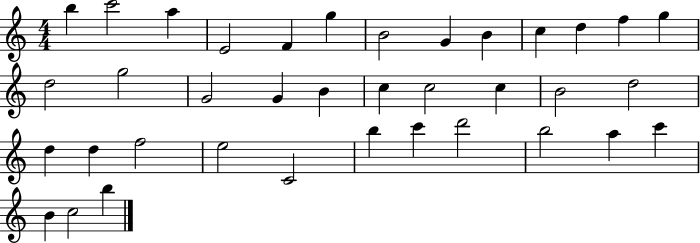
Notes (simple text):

B5/q C6/h A5/q E4/h F4/q G5/q B4/h G4/q B4/q C5/q D5/q F5/q G5/q D5/h G5/h G4/h G4/q B4/q C5/q C5/h C5/q B4/h D5/h D5/q D5/q F5/h E5/h C4/h B5/q C6/q D6/h B5/h A5/q C6/q B4/q C5/h B5/q